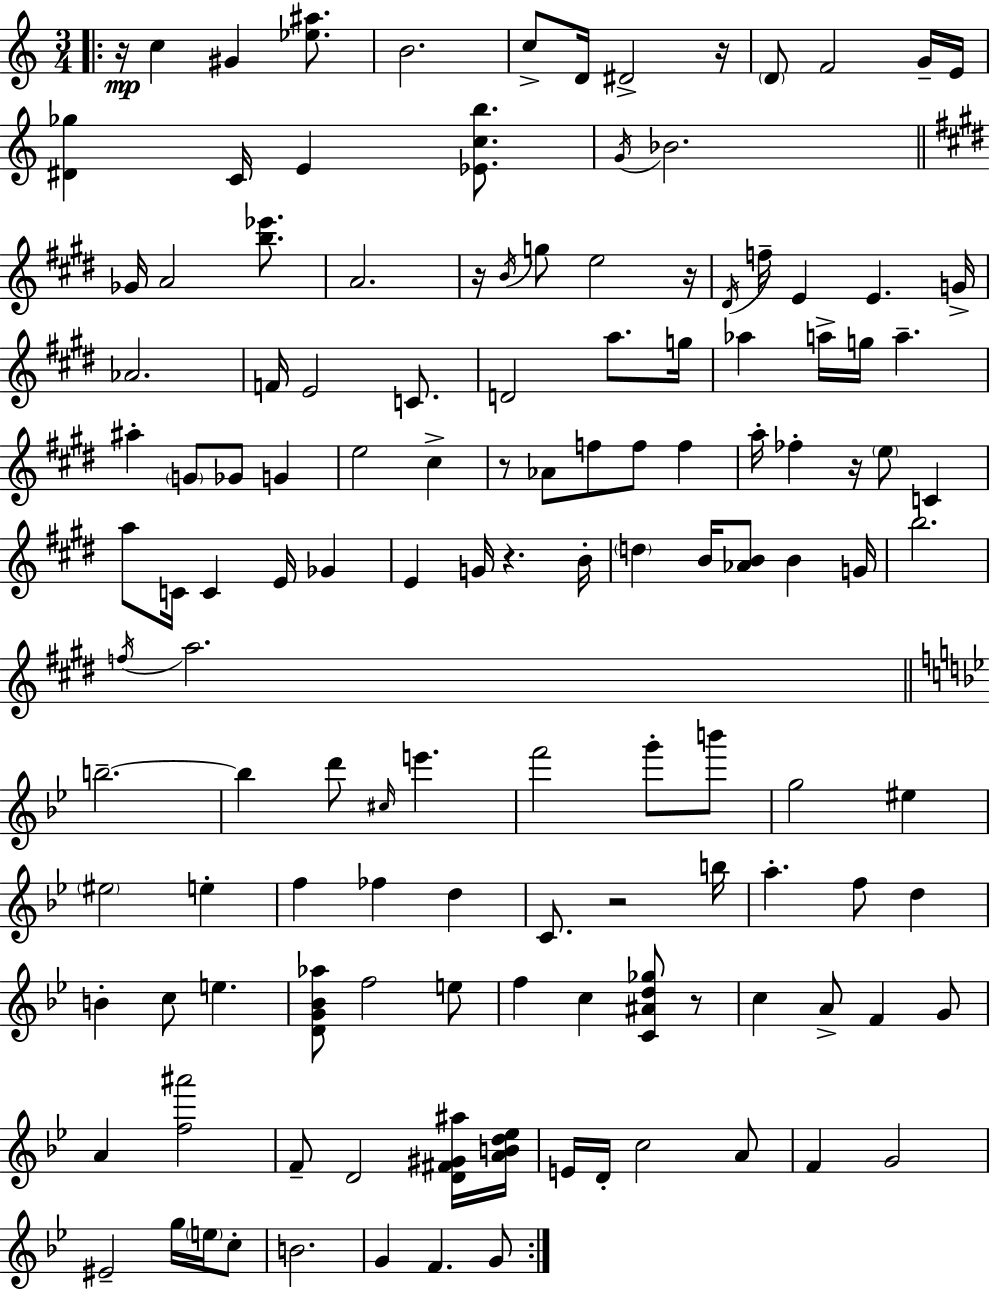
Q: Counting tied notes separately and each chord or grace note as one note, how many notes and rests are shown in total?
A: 132